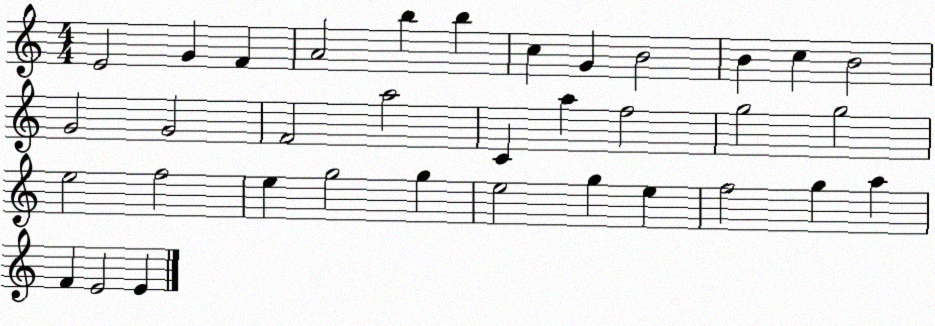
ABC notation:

X:1
T:
M:4/4
L:1/8
K:C
E4 G2 F2 | A4 b2 b2 | c2 G2 B4 | B2 c2 B4 |
G4 G4 | F4 a4 | C2 a2 f4 | g4 g4 |
e4 f4 | e2 g4 g2 | e4 g2 e2 | f4 g2 a2 |
F2 E4 E2 |]